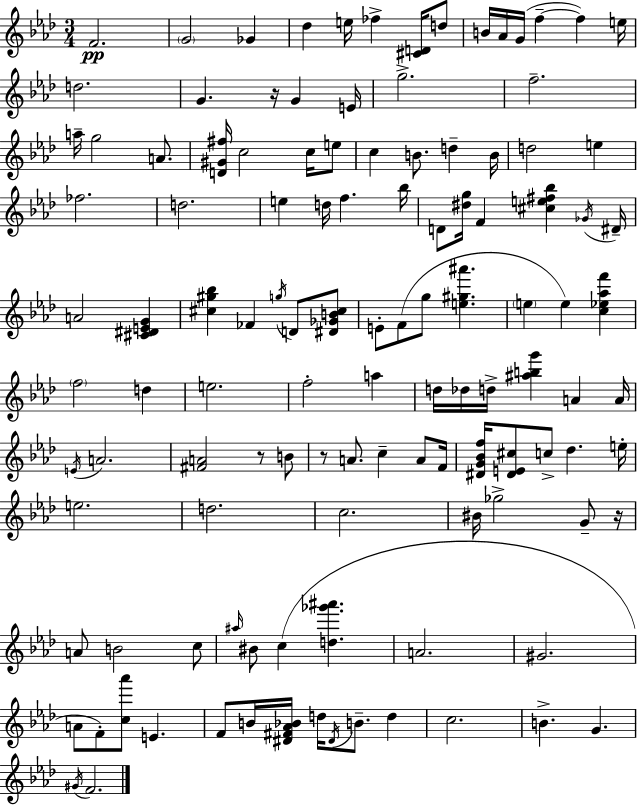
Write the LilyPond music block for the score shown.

{
  \clef treble
  \numericTimeSignature
  \time 3/4
  \key aes \major
  f'2.\pp | \parenthesize g'2 ges'4 | des''4 e''16 fes''4-> <cis' d'>16 d''8 | b'16 aes'16 g'16( f''4--~ f''4) e''16 | \break d''2. | g'4. r16 g'4 e'16 | g''2.-> | f''2.-- | \break a''16-- g''2 a'8. | <d' gis' fis''>16 c''2 c''16 e''8 | c''4 b'8. d''4-- b'16 | d''2 e''4 | \break fes''2. | d''2. | e''4 d''16 f''4. bes''16 | d'8 <dis'' g''>16 f'4 <cis'' e'' fis'' bes''>4 \acciaccatura { ges'16 } dis'16-- | \break a'2 <cis' dis' e' g'>4 | <cis'' gis'' bes''>4 fes'4 \acciaccatura { g''16 } d'8 <dis' ges' b' cis''>8 | e'8-. f'8( g''8 <e'' gis'' ais'''>4. | \parenthesize e''4 e''4) <c'' ees'' aes'' f'''>4 | \break \parenthesize f''2 d''4 | e''2. | f''2-. a''4 | d''16 des''16 d''16-> <ais'' b'' g'''>4 a'4 a'16 | \break \acciaccatura { e'16 } a'2. | <fis' a'>2 r8 b'8 | r8 a'8. c''4-- a'8 f'16 | <dis' g' bes' f''>16 <dis' e' cis''>8 c''8-> des''4. e''16-. | \break e''2. | d''2. | c''2. | bis'16 ges''2-> g'8-- r16 | \break a'8 b'2 c''8 | \grace { ais''16 } bis'8 c''4( <d'' ges''' ais'''>4. | a'2. | gis'2. | \break a'8 f'8-.) <c'' aes'''>8 e'4. | f'8 b'16 <dis' fis' aes' bes'>16 d''16 \acciaccatura { dis'16 } b'8.-- d''4 | c''2. | b'4.-> g'4. | \break \acciaccatura { gis'16 } f'2. | \bar "|."
}